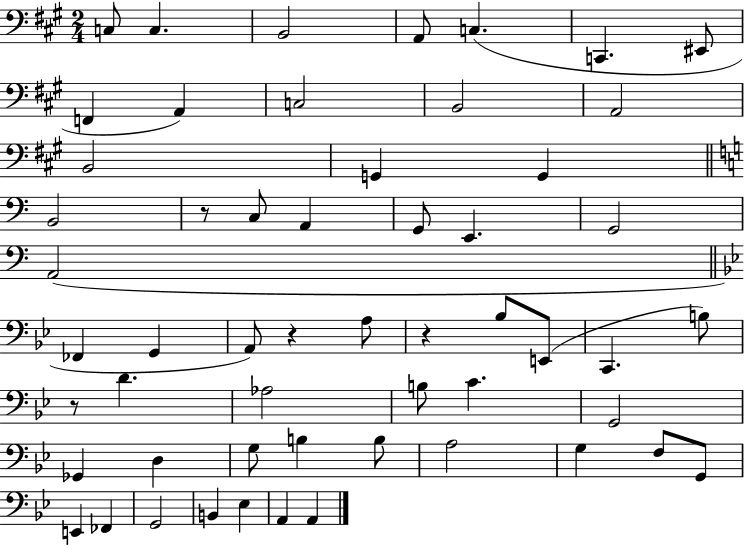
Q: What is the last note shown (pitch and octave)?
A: A2